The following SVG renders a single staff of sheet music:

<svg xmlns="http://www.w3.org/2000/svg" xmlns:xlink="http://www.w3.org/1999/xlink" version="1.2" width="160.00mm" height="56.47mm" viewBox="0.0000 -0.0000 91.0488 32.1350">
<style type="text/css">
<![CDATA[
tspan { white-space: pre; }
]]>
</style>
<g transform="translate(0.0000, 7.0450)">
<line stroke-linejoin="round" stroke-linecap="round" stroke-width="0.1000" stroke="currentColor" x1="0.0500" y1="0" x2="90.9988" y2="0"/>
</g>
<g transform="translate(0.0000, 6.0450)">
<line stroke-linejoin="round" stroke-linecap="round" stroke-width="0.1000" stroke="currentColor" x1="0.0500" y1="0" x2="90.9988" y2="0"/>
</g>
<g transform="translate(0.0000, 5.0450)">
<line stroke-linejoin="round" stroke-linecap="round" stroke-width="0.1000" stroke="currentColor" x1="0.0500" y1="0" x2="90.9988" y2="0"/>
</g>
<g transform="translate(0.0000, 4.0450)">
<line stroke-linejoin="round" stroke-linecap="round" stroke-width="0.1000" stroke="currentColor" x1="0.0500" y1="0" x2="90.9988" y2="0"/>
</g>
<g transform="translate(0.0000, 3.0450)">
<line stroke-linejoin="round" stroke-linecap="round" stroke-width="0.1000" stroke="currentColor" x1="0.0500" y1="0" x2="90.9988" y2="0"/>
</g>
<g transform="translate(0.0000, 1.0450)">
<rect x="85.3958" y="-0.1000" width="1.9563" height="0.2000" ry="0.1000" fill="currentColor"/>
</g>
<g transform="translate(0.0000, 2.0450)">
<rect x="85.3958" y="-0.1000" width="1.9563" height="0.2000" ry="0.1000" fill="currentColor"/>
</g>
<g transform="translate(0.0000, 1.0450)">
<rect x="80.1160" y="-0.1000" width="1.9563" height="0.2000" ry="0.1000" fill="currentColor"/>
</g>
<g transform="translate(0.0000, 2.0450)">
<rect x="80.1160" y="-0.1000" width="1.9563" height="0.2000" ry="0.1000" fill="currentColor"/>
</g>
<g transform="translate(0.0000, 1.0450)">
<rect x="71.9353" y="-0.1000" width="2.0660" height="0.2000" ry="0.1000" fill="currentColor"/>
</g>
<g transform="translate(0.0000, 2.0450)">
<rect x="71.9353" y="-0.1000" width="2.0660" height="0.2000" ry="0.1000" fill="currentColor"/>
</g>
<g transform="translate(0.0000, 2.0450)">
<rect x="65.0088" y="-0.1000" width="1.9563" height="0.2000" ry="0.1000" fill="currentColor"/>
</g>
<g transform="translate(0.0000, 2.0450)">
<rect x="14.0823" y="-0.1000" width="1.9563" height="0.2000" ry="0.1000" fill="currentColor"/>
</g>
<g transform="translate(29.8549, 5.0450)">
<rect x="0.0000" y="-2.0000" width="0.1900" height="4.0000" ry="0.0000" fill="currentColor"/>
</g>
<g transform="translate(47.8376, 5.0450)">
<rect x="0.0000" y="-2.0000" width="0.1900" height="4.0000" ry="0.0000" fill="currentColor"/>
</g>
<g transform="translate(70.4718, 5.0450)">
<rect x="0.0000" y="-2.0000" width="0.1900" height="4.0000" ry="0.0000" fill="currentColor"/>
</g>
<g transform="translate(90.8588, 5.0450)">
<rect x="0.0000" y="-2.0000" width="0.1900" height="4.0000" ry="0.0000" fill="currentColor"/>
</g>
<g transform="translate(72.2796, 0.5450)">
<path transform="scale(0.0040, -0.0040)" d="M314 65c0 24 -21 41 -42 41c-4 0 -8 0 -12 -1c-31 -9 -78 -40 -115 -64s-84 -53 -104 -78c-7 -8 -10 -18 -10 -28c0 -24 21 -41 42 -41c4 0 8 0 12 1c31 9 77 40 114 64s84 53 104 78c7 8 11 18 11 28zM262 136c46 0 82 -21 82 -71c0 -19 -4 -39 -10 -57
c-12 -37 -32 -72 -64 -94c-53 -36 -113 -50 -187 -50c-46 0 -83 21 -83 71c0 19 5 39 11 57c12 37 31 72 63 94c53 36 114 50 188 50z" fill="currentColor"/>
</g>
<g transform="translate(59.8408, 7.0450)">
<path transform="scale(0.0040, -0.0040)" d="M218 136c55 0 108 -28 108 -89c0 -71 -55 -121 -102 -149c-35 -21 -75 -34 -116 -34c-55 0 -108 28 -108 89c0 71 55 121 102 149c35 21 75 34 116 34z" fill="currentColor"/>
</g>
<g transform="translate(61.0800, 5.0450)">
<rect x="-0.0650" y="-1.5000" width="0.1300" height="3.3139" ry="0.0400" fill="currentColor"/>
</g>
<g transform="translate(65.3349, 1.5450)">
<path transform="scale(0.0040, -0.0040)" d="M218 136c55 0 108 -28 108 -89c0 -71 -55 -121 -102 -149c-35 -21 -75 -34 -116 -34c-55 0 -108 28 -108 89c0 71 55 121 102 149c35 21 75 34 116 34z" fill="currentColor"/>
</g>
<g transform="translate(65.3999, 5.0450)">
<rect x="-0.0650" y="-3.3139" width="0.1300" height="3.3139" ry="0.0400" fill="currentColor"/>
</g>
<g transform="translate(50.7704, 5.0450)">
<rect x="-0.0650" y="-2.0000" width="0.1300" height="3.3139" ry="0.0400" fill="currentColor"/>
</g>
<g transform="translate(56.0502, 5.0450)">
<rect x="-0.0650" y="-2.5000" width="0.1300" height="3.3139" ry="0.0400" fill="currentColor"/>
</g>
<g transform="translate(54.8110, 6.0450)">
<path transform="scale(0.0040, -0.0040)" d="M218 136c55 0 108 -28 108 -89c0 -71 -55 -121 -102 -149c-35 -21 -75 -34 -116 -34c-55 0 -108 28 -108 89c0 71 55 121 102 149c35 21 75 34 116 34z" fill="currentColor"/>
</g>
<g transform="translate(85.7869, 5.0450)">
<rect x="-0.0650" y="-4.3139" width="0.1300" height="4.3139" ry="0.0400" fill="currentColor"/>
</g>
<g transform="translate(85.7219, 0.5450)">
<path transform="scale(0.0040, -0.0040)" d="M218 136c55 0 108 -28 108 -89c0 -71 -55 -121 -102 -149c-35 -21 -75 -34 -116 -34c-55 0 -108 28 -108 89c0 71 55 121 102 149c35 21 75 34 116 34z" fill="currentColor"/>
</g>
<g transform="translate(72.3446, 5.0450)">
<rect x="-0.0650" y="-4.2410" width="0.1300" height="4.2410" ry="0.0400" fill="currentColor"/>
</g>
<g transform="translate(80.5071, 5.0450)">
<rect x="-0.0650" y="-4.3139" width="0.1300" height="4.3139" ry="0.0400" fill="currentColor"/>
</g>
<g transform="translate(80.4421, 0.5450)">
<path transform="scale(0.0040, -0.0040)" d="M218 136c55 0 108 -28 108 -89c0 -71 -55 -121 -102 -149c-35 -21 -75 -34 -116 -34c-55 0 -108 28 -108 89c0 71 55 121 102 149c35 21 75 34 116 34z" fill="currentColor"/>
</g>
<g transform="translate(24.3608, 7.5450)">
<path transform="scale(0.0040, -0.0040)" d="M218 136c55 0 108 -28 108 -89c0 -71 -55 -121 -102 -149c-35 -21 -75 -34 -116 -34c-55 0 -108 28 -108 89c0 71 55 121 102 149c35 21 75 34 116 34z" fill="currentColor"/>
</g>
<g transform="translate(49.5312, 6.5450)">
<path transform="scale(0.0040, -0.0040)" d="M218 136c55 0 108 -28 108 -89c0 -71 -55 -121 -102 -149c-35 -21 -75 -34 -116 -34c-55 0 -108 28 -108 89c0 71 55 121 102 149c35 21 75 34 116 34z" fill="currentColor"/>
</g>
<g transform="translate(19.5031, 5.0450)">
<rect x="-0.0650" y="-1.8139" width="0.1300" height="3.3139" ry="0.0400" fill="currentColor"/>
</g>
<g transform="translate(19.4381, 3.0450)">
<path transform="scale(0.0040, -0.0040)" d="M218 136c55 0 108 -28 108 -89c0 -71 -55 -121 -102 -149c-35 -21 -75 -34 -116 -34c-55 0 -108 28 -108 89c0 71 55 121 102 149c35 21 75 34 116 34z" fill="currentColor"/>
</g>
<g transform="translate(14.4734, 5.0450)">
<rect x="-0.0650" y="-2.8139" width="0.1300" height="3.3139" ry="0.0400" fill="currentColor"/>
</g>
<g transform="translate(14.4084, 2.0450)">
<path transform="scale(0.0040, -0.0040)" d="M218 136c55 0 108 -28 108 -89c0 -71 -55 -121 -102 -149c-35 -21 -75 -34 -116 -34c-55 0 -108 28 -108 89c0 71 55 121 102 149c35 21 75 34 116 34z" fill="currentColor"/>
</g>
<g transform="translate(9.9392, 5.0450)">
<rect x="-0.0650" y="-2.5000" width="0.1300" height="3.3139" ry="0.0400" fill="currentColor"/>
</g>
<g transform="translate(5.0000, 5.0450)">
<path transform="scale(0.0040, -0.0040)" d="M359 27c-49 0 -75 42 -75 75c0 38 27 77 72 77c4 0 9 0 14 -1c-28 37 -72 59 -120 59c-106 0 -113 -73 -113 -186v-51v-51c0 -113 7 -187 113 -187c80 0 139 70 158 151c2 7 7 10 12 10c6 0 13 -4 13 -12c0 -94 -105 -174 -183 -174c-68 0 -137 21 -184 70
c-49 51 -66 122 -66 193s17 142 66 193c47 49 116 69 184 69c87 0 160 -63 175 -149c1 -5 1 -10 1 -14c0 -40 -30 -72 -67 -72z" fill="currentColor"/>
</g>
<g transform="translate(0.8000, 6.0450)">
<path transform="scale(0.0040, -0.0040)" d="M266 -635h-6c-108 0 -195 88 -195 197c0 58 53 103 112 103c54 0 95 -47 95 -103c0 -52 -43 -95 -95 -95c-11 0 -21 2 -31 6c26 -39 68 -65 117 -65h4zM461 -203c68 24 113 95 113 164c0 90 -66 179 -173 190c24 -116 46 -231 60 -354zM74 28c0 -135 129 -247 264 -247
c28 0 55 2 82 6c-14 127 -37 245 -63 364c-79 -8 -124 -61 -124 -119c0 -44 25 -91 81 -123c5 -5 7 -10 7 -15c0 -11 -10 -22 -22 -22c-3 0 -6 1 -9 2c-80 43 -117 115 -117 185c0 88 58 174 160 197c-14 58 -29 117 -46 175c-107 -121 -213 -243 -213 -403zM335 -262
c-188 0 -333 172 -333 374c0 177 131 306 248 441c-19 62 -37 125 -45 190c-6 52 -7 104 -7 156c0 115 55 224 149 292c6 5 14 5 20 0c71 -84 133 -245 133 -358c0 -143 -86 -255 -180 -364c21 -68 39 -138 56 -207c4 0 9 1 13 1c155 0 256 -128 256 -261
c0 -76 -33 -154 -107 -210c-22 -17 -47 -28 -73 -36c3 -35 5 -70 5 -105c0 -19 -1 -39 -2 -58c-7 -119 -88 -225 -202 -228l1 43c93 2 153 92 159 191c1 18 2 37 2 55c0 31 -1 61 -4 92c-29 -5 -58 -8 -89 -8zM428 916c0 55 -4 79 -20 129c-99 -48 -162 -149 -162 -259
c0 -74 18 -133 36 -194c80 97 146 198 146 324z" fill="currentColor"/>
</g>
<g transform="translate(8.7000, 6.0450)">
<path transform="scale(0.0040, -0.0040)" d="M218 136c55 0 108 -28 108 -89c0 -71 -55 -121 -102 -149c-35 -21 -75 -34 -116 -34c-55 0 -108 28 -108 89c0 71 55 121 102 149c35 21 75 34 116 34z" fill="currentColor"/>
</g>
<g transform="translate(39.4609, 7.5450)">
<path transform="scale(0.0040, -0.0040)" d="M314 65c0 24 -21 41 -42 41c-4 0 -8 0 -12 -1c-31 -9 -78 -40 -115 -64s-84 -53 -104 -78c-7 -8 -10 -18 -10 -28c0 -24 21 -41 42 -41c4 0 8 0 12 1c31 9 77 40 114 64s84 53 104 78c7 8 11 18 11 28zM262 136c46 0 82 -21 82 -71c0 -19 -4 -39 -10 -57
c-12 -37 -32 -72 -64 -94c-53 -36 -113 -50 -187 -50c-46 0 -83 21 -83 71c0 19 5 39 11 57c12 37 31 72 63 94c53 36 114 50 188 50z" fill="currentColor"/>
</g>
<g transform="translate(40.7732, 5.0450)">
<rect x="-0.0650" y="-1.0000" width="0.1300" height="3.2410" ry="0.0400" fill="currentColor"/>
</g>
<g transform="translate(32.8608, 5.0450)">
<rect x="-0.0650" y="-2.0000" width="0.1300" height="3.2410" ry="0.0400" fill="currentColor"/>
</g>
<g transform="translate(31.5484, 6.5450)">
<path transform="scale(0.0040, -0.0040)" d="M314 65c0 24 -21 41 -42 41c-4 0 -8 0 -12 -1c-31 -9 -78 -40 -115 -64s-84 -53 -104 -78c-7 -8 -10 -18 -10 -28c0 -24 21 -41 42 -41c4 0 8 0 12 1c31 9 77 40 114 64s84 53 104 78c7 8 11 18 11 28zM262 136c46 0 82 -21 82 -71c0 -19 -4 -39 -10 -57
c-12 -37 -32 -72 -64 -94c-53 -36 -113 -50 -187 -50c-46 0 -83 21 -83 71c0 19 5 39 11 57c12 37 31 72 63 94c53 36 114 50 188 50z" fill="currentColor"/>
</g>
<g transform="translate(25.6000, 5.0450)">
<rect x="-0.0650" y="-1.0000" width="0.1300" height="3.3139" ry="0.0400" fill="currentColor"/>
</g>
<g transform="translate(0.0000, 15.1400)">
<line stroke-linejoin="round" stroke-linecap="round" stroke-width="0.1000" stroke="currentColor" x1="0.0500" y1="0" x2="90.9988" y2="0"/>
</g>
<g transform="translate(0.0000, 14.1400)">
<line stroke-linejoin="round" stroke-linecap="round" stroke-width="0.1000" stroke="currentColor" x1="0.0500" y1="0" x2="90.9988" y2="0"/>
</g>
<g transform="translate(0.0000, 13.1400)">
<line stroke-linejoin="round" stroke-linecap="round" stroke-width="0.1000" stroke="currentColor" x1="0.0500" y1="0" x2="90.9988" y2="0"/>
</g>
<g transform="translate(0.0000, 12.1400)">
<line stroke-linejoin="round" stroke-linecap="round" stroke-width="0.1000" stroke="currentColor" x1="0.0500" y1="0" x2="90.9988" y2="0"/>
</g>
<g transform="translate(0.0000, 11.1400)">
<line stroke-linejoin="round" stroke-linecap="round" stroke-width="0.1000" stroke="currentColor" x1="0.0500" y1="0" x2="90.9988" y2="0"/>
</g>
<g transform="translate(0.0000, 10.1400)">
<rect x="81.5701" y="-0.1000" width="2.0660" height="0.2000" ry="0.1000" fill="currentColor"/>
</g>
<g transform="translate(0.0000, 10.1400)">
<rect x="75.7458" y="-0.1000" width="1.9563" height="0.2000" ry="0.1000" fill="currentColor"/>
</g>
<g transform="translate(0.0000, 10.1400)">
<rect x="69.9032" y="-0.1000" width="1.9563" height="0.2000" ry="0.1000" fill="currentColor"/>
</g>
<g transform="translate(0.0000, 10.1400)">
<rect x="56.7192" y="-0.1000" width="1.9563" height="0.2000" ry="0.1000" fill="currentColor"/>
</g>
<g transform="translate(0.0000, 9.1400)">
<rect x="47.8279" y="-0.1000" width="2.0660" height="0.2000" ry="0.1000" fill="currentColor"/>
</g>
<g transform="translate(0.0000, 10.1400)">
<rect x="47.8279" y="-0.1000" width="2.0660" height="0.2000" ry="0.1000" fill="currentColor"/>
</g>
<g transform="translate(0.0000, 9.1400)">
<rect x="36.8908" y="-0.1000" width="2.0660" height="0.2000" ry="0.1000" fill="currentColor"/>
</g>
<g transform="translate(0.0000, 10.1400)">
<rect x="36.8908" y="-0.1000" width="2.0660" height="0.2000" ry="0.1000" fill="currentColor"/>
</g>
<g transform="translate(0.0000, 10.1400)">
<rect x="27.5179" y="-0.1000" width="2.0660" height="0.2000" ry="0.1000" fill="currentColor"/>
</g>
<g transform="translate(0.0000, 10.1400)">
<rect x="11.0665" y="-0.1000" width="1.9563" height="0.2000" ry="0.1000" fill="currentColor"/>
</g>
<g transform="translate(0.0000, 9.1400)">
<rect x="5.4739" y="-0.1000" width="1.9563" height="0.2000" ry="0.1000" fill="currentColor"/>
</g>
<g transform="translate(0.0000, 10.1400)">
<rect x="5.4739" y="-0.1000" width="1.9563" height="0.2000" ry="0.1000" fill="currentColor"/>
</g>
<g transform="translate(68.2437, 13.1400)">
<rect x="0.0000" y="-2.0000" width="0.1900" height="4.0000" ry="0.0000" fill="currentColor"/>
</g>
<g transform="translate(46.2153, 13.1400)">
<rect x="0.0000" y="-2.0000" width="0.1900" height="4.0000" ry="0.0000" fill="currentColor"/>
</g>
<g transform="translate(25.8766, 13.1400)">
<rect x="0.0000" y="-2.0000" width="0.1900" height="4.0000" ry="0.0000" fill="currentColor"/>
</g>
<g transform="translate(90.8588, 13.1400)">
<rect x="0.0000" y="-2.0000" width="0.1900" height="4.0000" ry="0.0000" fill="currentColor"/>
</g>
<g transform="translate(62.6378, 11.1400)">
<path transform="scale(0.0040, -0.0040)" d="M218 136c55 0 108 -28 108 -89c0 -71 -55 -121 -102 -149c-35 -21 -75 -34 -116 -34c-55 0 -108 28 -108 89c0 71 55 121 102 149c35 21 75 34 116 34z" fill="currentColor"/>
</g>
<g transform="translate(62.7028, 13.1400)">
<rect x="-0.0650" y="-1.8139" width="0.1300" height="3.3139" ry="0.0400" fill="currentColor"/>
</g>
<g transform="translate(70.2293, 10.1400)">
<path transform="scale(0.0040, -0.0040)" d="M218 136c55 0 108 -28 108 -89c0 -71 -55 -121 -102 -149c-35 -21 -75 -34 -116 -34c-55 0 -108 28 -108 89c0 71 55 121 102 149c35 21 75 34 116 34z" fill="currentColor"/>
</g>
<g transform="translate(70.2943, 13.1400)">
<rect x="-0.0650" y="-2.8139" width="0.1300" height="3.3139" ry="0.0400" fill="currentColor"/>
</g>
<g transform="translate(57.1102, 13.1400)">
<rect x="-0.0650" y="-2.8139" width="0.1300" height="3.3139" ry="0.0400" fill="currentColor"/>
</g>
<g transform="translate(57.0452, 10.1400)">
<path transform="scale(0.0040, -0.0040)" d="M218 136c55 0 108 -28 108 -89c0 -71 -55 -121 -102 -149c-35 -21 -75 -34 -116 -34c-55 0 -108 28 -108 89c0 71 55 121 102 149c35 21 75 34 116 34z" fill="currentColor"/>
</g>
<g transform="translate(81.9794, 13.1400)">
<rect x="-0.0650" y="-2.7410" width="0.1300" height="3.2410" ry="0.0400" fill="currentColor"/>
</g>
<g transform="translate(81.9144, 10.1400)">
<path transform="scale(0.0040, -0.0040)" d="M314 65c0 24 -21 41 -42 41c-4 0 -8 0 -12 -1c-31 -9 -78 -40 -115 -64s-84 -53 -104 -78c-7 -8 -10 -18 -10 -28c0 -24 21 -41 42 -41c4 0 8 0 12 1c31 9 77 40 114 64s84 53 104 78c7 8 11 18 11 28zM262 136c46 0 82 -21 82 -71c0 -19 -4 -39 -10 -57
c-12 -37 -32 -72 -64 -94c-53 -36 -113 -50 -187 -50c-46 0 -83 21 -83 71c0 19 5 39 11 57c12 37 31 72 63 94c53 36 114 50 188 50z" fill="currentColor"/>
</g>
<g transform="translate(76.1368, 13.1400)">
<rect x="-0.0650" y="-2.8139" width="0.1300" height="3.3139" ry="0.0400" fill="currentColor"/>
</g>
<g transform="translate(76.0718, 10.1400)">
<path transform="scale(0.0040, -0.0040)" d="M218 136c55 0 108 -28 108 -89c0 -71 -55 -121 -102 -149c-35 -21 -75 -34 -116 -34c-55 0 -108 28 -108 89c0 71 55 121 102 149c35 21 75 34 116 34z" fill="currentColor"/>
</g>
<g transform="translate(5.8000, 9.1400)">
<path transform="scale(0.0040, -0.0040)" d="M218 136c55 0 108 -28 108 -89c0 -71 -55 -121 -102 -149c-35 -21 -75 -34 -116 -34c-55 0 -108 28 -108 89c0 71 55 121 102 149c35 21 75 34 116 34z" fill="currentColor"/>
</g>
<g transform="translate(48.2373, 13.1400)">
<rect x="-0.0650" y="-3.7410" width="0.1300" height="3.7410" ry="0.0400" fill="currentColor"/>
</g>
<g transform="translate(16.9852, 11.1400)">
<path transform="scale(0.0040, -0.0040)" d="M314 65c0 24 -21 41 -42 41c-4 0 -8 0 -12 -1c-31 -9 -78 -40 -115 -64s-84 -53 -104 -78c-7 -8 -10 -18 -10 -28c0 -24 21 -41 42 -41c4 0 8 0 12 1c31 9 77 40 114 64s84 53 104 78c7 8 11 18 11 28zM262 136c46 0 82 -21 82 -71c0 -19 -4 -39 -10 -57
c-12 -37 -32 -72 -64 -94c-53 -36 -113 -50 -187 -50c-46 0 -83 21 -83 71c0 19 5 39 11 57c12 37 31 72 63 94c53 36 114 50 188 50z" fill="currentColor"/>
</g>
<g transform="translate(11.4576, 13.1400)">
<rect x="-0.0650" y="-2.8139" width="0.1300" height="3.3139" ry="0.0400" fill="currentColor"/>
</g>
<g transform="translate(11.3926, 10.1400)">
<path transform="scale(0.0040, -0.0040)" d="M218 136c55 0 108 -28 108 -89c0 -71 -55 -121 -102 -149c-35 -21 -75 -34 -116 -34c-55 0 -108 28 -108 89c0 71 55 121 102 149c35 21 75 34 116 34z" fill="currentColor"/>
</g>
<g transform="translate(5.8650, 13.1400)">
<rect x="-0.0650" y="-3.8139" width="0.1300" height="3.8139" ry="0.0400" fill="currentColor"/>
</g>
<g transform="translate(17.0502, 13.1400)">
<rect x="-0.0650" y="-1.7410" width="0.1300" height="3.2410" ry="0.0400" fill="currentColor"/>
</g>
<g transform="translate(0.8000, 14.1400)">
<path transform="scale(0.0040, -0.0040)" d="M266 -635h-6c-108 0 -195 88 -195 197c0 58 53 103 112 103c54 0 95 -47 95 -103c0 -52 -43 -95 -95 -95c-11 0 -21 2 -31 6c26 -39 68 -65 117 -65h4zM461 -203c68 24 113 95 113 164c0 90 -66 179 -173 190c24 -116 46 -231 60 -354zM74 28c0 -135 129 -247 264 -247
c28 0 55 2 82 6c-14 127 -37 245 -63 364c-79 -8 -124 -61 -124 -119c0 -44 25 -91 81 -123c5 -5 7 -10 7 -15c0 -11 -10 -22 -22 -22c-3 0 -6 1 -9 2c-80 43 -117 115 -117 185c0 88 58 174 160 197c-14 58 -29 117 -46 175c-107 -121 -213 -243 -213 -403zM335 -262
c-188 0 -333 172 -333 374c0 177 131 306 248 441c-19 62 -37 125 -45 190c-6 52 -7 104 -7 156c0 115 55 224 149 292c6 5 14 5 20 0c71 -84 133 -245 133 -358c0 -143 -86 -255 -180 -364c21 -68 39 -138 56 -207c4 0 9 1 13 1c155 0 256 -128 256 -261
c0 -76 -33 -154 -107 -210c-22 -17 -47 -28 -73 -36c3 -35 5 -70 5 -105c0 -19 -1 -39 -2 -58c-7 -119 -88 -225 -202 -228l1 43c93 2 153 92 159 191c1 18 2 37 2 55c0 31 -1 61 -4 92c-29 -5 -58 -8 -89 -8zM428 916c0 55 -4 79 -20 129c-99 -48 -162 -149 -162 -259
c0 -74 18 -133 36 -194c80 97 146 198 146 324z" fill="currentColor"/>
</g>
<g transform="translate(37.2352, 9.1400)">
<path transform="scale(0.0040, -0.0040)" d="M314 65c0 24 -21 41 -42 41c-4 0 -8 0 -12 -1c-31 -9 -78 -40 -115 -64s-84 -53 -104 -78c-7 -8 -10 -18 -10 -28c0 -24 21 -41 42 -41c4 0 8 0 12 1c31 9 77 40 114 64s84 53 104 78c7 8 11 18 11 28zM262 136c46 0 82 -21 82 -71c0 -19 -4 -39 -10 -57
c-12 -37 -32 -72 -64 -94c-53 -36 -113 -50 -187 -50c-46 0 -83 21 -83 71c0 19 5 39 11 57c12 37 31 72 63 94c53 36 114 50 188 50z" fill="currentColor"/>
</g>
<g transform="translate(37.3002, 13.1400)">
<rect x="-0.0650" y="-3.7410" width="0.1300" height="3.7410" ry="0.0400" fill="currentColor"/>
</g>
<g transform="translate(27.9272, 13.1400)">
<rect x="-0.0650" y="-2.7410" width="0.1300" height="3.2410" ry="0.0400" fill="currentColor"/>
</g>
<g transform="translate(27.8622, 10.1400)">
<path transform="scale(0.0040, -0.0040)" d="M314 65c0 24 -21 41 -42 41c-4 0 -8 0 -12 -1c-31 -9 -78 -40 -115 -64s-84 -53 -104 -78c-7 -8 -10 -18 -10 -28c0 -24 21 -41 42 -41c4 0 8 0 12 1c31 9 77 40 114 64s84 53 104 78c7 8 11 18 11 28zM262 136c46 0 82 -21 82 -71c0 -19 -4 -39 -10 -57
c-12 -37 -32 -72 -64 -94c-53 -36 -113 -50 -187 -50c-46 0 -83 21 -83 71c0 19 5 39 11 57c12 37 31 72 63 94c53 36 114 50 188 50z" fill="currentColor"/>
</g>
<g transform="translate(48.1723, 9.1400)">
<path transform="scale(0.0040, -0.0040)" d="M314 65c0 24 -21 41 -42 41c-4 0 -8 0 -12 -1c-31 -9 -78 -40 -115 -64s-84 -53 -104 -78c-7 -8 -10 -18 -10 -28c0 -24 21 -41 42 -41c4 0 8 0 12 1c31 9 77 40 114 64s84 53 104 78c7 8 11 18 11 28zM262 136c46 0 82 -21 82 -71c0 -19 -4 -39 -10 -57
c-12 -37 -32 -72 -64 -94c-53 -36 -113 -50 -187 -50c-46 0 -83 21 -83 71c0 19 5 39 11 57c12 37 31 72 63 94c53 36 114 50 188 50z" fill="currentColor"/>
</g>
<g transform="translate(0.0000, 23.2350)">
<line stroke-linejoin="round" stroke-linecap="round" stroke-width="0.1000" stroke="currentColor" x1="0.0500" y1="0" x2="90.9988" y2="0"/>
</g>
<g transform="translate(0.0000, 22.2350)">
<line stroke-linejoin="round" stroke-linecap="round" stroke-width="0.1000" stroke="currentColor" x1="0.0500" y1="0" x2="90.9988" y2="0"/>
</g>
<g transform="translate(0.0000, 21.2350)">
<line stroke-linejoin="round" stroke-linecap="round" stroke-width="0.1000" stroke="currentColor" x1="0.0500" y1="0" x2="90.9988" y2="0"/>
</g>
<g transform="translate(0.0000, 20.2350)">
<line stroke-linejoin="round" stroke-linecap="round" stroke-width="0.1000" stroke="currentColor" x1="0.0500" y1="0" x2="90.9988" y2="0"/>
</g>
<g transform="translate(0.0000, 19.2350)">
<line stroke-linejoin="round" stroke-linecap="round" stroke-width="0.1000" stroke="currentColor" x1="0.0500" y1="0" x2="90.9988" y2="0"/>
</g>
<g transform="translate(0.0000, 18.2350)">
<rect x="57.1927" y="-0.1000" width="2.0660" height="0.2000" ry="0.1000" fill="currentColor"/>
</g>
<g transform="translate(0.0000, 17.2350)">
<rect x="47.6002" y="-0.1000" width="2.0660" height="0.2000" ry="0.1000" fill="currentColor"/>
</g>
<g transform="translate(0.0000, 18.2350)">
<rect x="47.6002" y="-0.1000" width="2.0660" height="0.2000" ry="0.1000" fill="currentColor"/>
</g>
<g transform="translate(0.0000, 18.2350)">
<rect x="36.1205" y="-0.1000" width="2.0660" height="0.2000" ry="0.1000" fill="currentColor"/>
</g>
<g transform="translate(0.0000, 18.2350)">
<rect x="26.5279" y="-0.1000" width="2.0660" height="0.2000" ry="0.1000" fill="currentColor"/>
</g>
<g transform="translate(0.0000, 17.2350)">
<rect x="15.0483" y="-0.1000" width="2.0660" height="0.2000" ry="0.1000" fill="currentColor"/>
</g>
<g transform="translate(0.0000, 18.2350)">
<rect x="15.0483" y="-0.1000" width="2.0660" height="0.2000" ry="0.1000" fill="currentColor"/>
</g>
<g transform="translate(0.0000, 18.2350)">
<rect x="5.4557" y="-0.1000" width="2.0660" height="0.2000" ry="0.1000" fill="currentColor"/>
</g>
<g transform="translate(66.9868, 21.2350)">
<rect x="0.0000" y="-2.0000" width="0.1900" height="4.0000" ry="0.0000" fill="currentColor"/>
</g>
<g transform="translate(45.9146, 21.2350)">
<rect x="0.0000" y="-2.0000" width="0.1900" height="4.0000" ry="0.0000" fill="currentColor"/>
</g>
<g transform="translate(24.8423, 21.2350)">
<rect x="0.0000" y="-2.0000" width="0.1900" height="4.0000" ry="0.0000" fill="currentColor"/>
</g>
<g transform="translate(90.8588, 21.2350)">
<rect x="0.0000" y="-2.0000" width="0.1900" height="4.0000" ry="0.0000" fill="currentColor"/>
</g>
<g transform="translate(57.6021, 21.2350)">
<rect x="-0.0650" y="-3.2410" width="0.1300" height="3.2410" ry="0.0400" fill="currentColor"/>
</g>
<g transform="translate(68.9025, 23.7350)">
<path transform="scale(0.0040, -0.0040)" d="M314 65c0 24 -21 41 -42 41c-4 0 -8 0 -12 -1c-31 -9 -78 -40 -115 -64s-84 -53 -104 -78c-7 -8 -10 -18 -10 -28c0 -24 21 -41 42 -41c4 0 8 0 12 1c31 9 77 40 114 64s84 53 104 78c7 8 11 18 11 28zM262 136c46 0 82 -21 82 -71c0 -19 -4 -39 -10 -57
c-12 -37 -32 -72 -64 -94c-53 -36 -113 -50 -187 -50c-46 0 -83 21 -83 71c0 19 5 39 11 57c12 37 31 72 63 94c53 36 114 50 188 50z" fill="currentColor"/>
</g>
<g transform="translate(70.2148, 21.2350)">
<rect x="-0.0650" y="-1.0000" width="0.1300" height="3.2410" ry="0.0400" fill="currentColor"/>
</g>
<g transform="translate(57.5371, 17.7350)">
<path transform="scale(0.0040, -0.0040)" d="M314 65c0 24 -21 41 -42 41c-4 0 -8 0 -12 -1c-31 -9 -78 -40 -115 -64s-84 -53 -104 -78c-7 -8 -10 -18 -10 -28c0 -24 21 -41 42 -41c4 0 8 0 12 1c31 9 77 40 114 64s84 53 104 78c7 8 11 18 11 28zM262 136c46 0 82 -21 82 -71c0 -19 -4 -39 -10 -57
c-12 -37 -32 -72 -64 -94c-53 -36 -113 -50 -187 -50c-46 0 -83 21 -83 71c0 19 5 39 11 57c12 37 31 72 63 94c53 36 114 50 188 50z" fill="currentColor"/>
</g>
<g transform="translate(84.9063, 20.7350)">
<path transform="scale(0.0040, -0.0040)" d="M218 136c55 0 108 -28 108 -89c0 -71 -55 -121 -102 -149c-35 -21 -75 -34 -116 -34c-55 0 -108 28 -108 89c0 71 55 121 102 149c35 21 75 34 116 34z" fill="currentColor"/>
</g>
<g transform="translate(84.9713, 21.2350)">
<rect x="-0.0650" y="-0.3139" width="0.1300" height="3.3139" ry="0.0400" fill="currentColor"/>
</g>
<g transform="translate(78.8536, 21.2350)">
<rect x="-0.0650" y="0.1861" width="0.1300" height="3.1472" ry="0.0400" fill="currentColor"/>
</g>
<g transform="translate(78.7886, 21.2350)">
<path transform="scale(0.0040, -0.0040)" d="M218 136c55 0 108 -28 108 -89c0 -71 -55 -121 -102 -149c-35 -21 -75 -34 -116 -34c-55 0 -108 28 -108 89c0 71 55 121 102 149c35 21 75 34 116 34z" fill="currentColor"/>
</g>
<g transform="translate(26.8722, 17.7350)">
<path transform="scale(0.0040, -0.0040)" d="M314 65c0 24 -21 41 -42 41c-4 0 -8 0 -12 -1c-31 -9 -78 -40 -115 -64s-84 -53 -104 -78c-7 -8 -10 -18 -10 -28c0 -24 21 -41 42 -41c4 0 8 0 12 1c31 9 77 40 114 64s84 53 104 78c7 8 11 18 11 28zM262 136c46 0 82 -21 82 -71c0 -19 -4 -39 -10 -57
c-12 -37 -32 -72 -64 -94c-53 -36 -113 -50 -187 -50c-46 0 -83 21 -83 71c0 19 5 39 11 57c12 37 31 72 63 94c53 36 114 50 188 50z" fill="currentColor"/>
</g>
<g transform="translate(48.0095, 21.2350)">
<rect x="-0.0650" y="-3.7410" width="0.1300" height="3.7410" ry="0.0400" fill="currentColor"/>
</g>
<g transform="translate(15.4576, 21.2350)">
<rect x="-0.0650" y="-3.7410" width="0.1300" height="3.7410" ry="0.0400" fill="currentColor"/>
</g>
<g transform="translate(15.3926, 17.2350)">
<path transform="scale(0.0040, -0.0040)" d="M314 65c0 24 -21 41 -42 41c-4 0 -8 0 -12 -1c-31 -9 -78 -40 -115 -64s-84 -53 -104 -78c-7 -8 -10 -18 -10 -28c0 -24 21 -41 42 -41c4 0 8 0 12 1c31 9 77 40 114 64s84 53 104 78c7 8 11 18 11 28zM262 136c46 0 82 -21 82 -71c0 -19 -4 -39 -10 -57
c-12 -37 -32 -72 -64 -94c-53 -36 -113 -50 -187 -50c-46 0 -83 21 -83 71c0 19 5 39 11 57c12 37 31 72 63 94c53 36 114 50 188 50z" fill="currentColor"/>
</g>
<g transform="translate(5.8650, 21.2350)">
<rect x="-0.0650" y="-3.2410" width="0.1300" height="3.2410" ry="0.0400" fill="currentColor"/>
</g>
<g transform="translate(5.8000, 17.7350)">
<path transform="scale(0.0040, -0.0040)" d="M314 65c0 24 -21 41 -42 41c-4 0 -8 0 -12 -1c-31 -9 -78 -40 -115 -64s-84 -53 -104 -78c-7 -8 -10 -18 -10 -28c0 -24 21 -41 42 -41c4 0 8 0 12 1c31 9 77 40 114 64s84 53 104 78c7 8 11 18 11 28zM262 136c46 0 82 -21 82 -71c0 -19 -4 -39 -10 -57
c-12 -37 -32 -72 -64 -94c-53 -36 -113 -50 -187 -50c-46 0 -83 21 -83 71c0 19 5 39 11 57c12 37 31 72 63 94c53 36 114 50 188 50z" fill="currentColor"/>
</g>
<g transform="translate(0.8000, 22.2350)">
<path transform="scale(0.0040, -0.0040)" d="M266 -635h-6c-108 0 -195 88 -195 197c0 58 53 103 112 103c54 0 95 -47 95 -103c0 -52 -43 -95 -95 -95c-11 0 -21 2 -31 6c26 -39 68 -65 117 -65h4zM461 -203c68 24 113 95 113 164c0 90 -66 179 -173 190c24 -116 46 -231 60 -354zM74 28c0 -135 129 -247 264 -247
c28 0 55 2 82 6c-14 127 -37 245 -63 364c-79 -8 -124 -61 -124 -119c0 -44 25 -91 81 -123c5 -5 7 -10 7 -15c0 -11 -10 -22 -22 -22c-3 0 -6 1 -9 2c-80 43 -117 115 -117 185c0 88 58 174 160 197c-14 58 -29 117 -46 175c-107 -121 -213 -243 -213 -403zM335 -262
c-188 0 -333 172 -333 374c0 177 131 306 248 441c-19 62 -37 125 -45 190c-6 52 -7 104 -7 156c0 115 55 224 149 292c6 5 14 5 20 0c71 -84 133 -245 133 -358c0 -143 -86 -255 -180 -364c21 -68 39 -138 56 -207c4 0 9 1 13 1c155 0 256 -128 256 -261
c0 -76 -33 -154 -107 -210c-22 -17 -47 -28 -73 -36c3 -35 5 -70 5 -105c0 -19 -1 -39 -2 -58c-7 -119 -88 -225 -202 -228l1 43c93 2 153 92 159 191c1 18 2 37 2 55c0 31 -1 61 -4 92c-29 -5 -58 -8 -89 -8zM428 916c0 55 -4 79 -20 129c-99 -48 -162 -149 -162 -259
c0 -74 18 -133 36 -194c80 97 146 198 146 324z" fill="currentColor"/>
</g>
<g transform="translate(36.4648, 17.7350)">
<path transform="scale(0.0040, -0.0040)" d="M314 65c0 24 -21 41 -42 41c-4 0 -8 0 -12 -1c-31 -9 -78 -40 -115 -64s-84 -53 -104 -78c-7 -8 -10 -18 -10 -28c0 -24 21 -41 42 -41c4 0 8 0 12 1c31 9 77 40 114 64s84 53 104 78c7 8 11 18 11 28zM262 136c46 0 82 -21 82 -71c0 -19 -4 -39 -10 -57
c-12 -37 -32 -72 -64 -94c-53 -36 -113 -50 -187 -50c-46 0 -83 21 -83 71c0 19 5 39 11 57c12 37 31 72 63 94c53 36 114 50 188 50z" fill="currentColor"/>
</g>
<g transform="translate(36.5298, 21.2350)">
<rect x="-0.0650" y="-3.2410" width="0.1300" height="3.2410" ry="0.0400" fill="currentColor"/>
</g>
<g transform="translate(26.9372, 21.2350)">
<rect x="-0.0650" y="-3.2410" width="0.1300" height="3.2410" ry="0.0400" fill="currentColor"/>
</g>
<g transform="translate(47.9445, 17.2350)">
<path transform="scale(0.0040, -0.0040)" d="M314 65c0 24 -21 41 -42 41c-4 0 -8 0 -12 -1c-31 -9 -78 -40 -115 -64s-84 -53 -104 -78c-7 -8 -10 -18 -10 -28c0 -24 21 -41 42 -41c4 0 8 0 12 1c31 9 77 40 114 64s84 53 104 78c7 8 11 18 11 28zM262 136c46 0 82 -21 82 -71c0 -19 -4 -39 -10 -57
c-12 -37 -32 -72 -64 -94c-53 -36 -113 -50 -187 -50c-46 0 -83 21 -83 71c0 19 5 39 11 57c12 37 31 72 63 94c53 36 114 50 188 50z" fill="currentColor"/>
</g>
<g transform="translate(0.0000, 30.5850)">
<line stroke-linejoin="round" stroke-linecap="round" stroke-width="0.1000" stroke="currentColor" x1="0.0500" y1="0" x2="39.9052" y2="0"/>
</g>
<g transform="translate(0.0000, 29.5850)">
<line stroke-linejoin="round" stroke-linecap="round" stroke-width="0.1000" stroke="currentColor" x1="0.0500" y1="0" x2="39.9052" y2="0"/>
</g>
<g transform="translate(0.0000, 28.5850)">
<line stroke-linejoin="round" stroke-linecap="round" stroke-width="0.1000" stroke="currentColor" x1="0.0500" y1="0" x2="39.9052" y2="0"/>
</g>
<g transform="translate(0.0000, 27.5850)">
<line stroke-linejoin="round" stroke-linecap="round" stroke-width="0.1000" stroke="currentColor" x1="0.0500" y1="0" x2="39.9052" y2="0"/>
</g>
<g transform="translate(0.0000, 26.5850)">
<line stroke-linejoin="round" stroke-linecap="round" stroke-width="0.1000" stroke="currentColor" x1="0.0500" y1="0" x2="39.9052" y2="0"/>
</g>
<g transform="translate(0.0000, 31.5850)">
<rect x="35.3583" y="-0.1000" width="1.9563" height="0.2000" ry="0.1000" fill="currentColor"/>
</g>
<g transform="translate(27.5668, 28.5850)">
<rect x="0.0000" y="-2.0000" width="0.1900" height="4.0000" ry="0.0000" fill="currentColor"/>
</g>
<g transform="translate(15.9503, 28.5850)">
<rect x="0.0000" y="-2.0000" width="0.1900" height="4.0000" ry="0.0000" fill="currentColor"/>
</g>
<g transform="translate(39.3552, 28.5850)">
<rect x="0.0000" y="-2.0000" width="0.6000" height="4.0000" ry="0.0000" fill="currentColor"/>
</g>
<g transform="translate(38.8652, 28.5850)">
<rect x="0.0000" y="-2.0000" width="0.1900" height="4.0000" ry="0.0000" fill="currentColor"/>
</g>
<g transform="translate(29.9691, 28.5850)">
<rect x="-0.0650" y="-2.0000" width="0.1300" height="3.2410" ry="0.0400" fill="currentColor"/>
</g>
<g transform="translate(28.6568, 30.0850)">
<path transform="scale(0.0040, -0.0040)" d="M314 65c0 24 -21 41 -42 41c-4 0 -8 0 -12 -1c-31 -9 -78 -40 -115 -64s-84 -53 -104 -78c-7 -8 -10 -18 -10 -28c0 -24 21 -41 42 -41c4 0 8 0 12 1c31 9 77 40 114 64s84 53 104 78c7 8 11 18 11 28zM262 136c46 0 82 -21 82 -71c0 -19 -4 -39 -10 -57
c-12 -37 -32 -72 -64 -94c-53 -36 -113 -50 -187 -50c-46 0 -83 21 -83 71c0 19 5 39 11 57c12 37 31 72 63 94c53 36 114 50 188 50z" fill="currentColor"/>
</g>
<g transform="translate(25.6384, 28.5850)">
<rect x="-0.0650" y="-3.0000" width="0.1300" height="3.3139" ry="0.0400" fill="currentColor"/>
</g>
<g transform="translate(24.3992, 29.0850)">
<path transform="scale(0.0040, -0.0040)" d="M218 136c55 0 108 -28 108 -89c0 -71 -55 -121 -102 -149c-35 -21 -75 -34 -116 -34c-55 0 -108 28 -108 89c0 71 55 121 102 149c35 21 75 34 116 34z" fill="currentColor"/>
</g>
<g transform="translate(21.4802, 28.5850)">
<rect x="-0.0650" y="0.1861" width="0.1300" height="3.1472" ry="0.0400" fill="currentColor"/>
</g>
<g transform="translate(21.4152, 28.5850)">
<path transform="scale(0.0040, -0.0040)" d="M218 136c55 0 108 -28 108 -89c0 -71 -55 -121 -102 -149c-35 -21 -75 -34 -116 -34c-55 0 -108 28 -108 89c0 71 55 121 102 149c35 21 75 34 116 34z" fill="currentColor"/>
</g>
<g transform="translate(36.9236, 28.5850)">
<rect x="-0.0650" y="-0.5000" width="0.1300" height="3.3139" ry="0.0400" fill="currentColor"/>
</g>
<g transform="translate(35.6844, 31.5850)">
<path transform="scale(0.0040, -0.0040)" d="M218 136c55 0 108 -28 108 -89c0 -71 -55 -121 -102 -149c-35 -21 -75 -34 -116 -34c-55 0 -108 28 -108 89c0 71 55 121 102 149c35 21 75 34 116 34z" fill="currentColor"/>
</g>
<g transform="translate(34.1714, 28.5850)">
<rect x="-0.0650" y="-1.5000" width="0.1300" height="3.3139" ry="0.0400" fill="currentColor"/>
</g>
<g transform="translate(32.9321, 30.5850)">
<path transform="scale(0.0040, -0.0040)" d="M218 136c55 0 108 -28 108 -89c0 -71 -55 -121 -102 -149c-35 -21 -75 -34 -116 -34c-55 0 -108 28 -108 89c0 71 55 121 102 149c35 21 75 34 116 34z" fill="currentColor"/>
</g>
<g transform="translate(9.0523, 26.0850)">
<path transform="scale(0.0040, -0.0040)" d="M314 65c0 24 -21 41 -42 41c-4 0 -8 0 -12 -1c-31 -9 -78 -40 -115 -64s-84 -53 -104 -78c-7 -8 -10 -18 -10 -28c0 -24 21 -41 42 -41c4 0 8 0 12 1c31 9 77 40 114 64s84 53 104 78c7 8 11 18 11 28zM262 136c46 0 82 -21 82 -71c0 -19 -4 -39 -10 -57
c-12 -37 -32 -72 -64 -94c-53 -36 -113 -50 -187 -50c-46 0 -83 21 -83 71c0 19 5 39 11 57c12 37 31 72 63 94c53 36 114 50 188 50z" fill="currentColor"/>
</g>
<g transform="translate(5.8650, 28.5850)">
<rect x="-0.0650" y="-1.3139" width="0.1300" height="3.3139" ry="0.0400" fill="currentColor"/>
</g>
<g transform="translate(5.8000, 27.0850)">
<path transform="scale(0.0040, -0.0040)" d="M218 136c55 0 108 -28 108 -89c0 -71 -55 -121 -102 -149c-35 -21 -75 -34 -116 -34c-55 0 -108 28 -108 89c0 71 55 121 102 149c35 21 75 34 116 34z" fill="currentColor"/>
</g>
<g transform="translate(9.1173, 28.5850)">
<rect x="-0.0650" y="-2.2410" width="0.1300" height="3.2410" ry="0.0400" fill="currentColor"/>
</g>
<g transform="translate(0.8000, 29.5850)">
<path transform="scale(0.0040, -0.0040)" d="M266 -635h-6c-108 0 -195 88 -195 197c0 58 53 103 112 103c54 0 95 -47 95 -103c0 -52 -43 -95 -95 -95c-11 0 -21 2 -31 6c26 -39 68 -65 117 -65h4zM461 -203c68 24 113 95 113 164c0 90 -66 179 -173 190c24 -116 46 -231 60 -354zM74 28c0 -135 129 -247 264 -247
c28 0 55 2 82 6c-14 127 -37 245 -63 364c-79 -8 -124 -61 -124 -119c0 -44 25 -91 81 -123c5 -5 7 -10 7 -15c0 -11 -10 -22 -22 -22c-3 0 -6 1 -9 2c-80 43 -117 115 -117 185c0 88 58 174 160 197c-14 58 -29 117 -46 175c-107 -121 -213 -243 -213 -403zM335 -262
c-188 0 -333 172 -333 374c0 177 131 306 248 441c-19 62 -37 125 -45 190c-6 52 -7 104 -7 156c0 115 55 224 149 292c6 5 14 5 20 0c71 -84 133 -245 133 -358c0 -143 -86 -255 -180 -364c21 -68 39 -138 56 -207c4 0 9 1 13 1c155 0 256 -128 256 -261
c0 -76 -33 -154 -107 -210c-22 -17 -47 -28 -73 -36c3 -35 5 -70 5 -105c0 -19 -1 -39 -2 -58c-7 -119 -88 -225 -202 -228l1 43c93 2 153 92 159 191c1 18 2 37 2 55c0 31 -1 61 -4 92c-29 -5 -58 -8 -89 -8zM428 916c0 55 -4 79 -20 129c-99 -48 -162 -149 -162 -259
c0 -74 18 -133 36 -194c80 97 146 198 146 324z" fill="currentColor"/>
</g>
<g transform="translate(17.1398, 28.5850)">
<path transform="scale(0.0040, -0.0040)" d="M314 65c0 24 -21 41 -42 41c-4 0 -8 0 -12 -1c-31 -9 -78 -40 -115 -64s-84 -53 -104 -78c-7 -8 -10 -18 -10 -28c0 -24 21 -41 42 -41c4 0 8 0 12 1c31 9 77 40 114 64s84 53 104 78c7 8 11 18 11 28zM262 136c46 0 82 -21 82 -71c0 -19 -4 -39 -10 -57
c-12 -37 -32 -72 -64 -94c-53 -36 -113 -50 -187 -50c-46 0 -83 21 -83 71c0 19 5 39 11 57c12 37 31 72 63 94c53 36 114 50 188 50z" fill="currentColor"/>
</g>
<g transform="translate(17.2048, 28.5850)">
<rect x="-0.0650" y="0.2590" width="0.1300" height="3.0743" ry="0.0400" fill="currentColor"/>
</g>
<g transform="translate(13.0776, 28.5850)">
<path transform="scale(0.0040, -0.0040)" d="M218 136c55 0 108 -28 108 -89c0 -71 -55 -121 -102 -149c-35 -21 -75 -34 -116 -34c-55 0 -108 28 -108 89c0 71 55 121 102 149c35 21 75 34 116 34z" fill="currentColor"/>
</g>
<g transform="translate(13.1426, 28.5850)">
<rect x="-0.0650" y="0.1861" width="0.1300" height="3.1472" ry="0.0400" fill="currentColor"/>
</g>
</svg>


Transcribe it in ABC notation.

X:1
T:
M:C
L:1/8
K:C
G2 a2 f2 D2 | F4 D4 | F2 G2 E2 b2 | d'4 d'2 d'2 |
c'2 a2 f4 | a4 c'4 | c'4 a2 f2 | a2 a2 a4 |
b4 c'4 | b4 b4 | c'4 b4 | D4 B2 c2 |
e2 g4 B2 | B4 B2 A2 | F4 E2 C2 |]